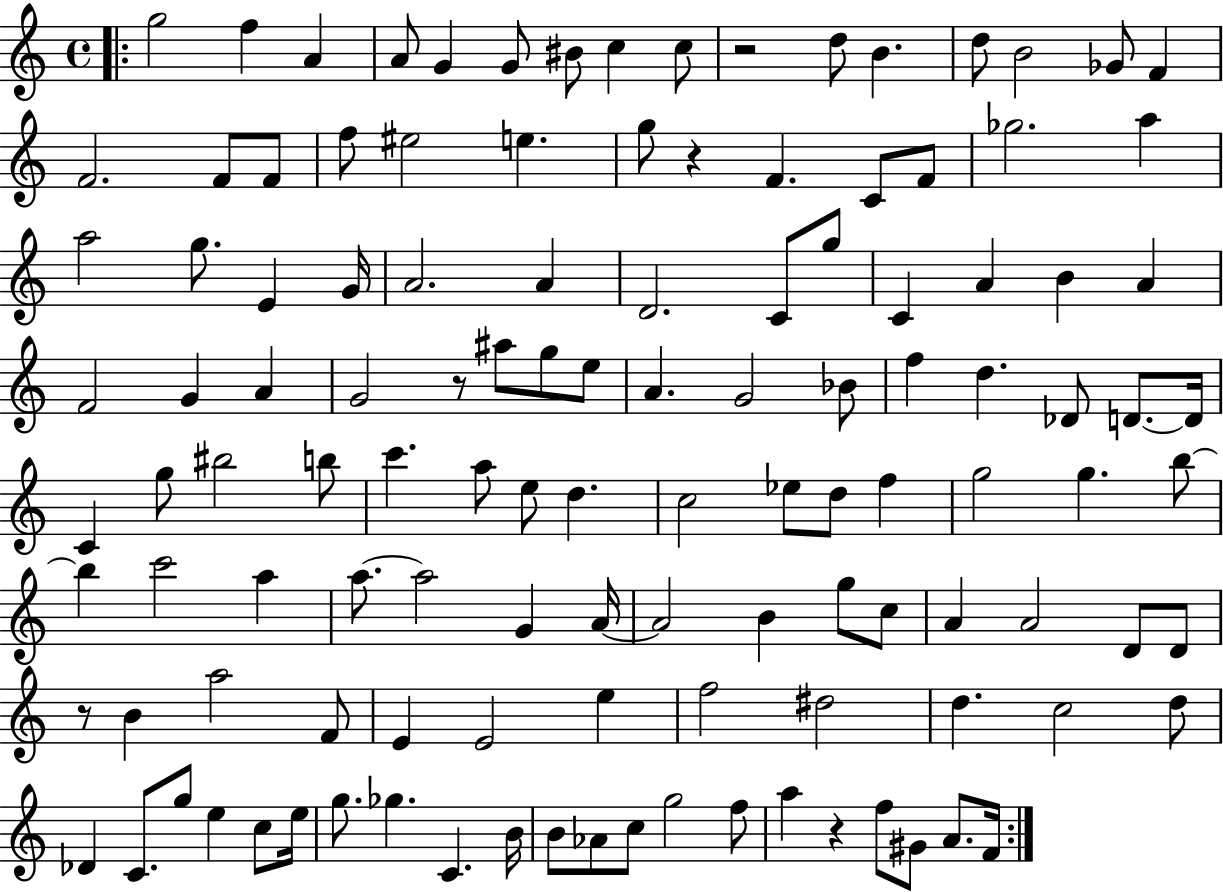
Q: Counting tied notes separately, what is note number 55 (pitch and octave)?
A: D4